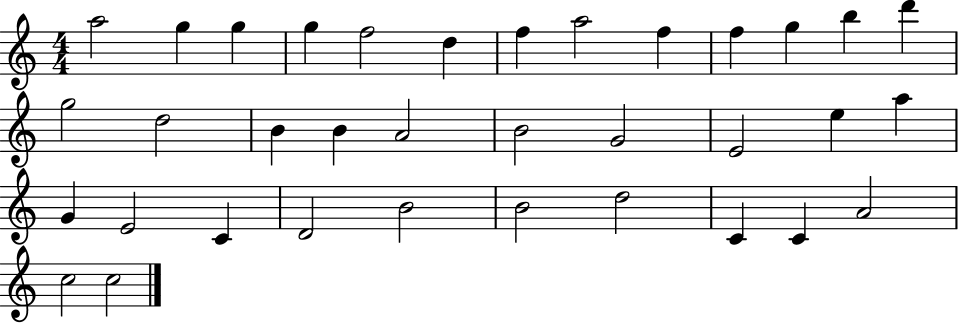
A5/h G5/q G5/q G5/q F5/h D5/q F5/q A5/h F5/q F5/q G5/q B5/q D6/q G5/h D5/h B4/q B4/q A4/h B4/h G4/h E4/h E5/q A5/q G4/q E4/h C4/q D4/h B4/h B4/h D5/h C4/q C4/q A4/h C5/h C5/h